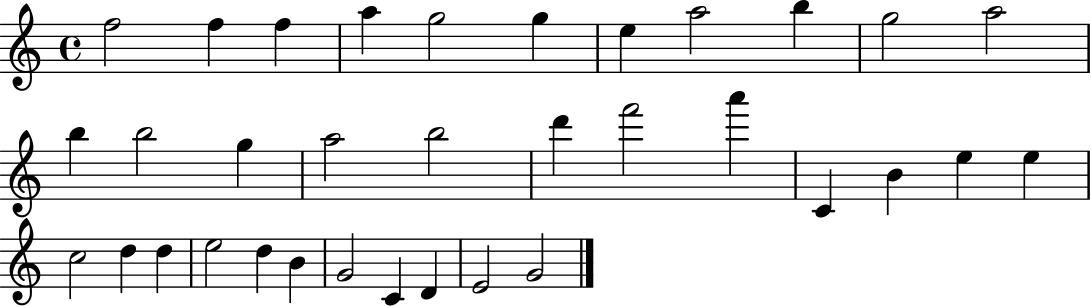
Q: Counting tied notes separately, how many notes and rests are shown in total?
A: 34